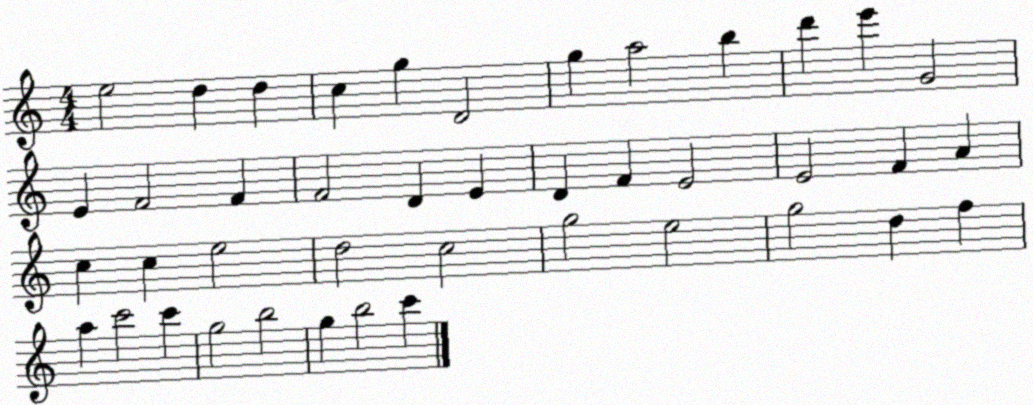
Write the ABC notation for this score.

X:1
T:
M:4/4
L:1/8
K:C
e4 d2 d2 | c2 g2 D4 | g2 a4 b2 | d'2 e'2 G4 |
E2 F4 F2 | F4 D2 E2 | D2 F2 E4 | E4 F2 A2 |
c2 c2 e4 | d4 c4 | g4 e4 | g4 d2 f2 |
a2 c'4 c'2 | g4 b4 | g2 b4 c'2 |]